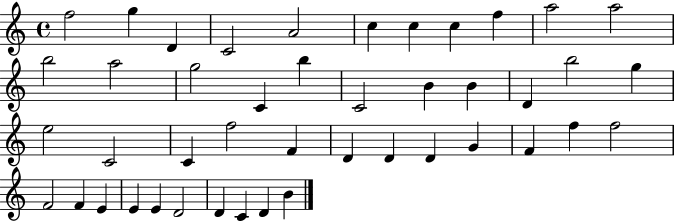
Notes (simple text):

F5/h G5/q D4/q C4/h A4/h C5/q C5/q C5/q F5/q A5/h A5/h B5/h A5/h G5/h C4/q B5/q C4/h B4/q B4/q D4/q B5/h G5/q E5/h C4/h C4/q F5/h F4/q D4/q D4/q D4/q G4/q F4/q F5/q F5/h F4/h F4/q E4/q E4/q E4/q D4/h D4/q C4/q D4/q B4/q